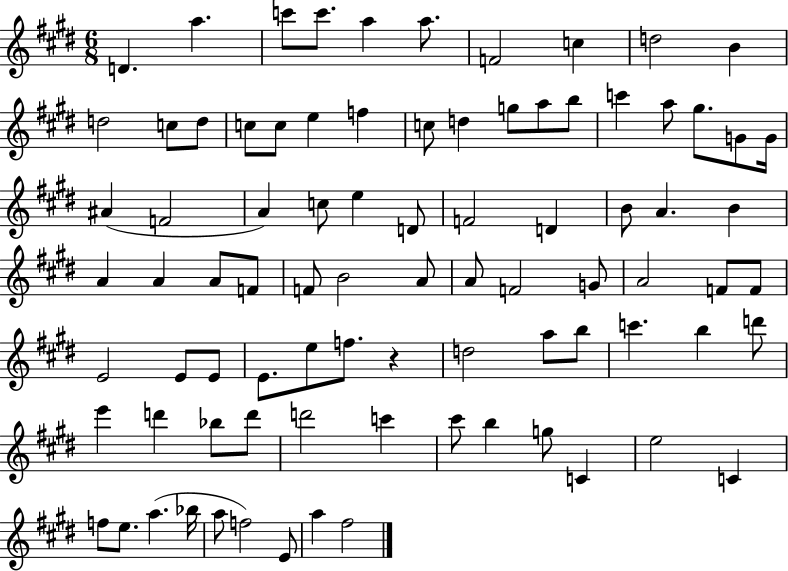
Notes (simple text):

D4/q. A5/q. C6/e C6/e. A5/q A5/e. F4/h C5/q D5/h B4/q D5/h C5/e D5/e C5/e C5/e E5/q F5/q C5/e D5/q G5/e A5/e B5/e C6/q A5/e G#5/e. G4/e G4/s A#4/q F4/h A4/q C5/e E5/q D4/e F4/h D4/q B4/e A4/q. B4/q A4/q A4/q A4/e F4/e F4/e B4/h A4/e A4/e F4/h G4/e A4/h F4/e F4/e E4/h E4/e E4/e E4/e. E5/e F5/e. R/q D5/h A5/e B5/e C6/q. B5/q D6/e E6/q D6/q Bb5/e D6/e D6/h C6/q C#6/e B5/q G5/e C4/q E5/h C4/q F5/e E5/e. A5/q. Bb5/s A5/e F5/h E4/e A5/q F#5/h